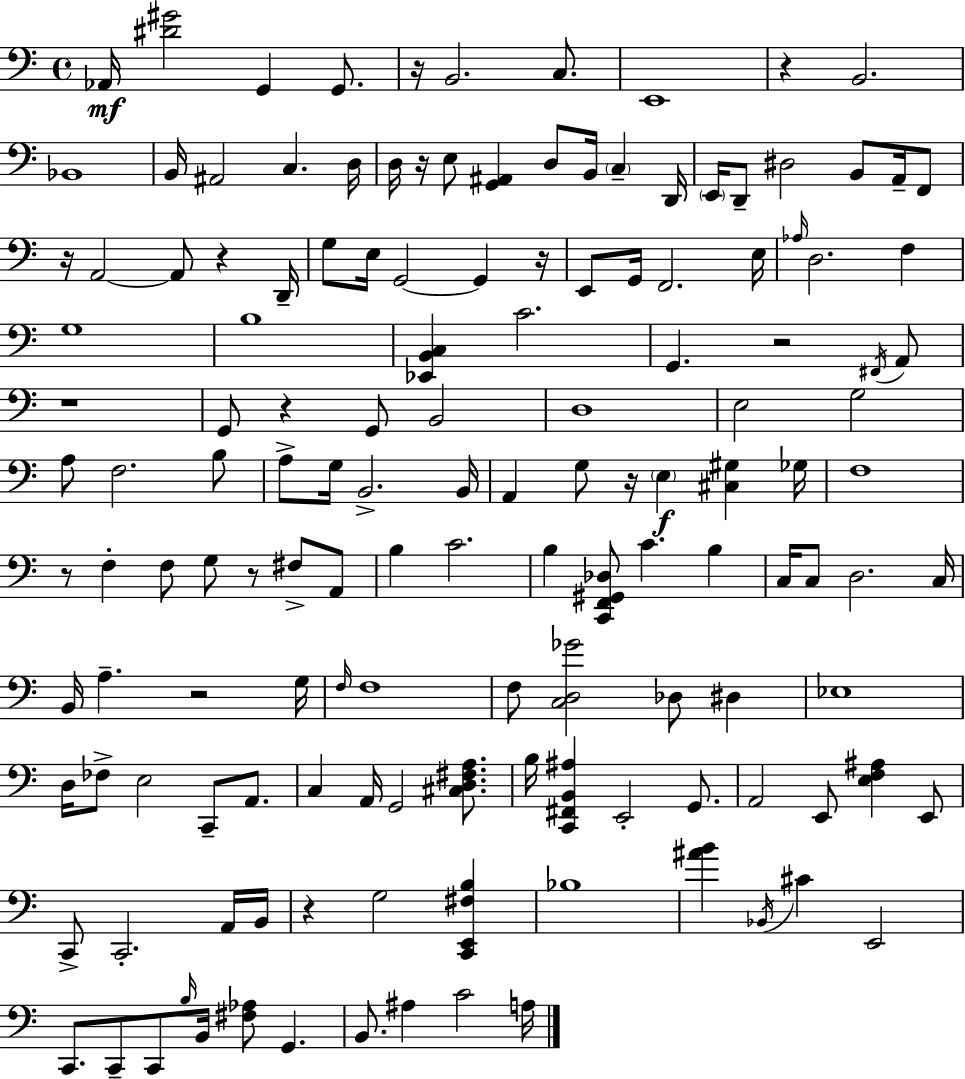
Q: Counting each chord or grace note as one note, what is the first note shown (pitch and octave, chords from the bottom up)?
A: Ab2